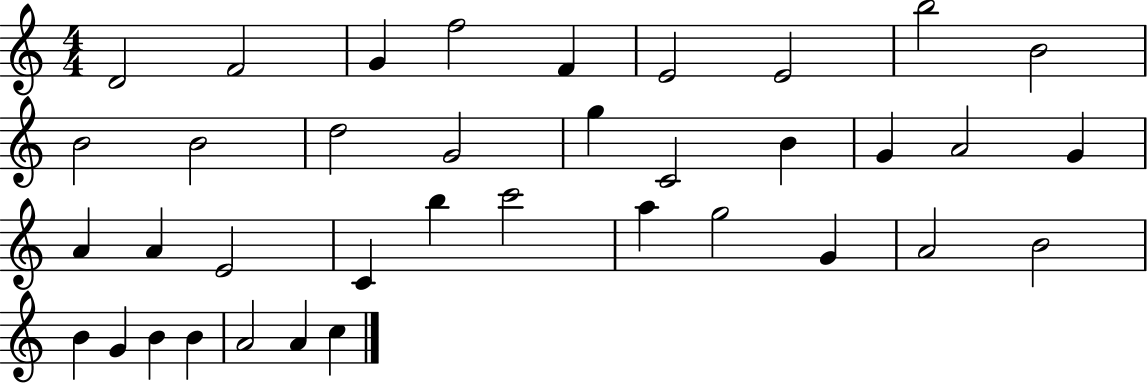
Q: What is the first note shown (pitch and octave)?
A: D4